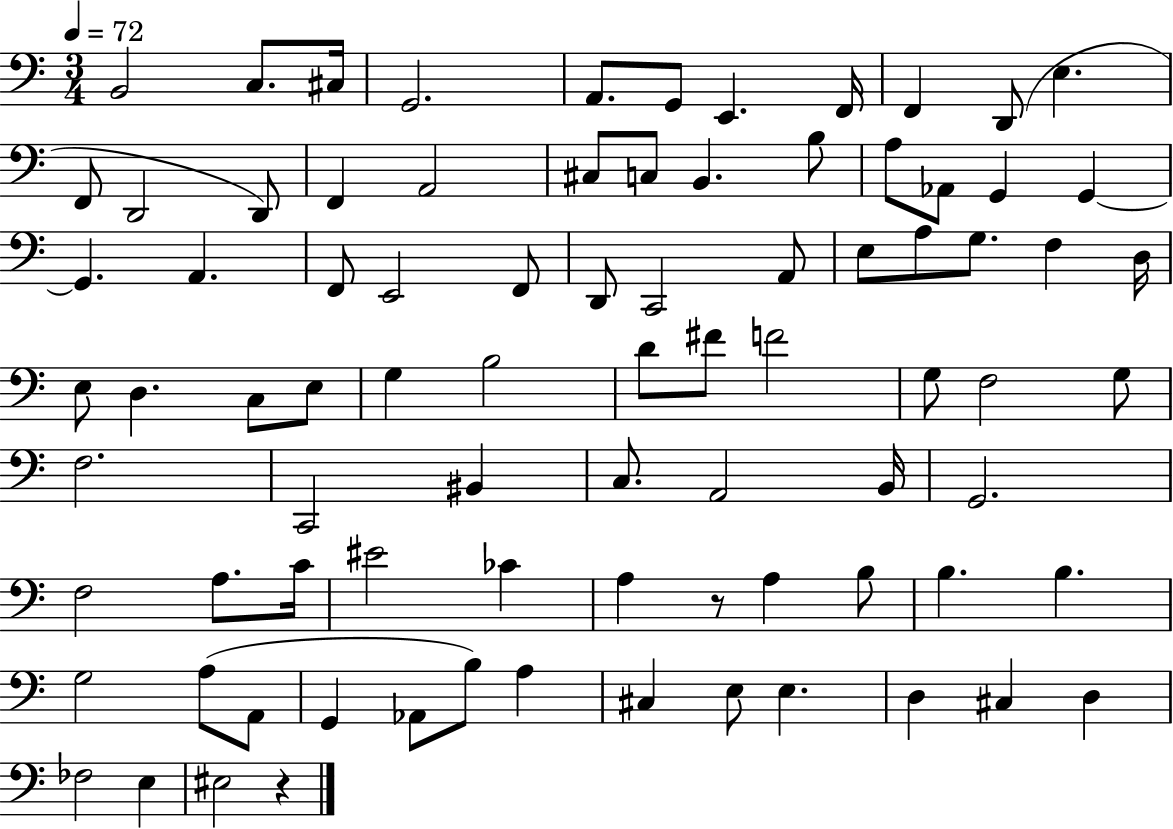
{
  \clef bass
  \numericTimeSignature
  \time 3/4
  \key c \major
  \tempo 4 = 72
  b,2 c8. cis16 | g,2. | a,8. g,8 e,4. f,16 | f,4 d,8( e4. | \break f,8 d,2 d,8) | f,4 a,2 | cis8 c8 b,4. b8 | a8 aes,8 g,4 g,4~ | \break g,4. a,4. | f,8 e,2 f,8 | d,8 c,2 a,8 | e8 a8 g8. f4 d16 | \break e8 d4. c8 e8 | g4 b2 | d'8 fis'8 f'2 | g8 f2 g8 | \break f2. | c,2 bis,4 | c8. a,2 b,16 | g,2. | \break f2 a8. c'16 | eis'2 ces'4 | a4 r8 a4 b8 | b4. b4. | \break g2 a8( a,8 | g,4 aes,8 b8) a4 | cis4 e8 e4. | d4 cis4 d4 | \break fes2 e4 | eis2 r4 | \bar "|."
}